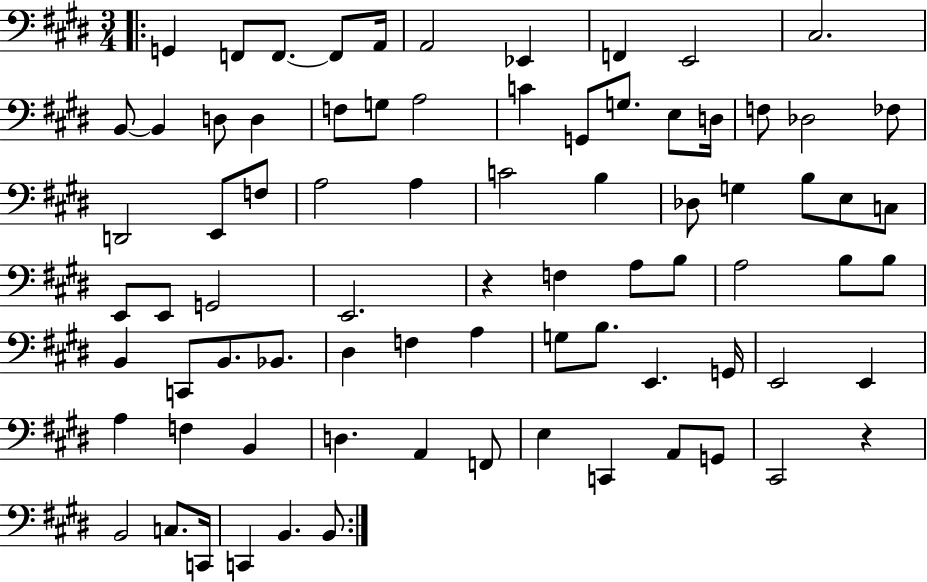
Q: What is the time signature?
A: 3/4